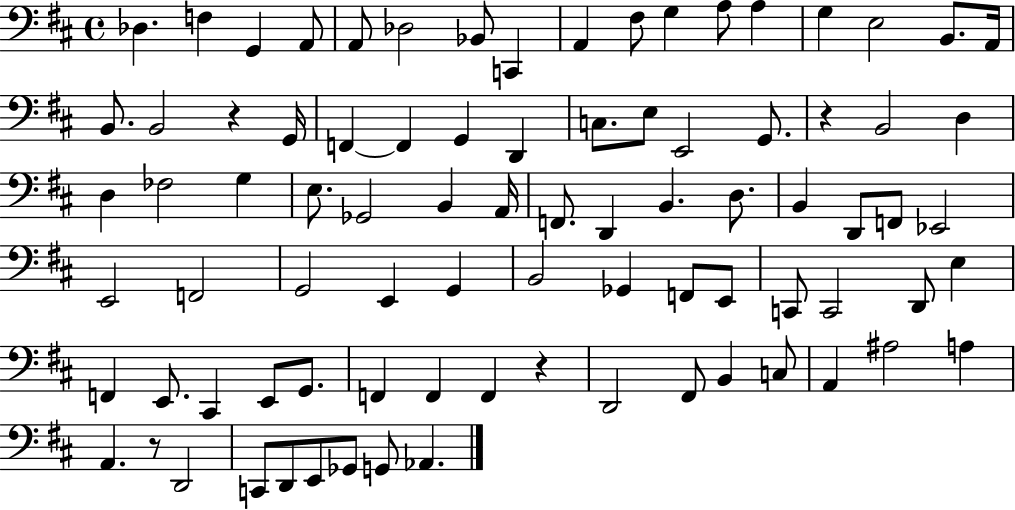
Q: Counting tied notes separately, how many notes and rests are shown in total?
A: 85